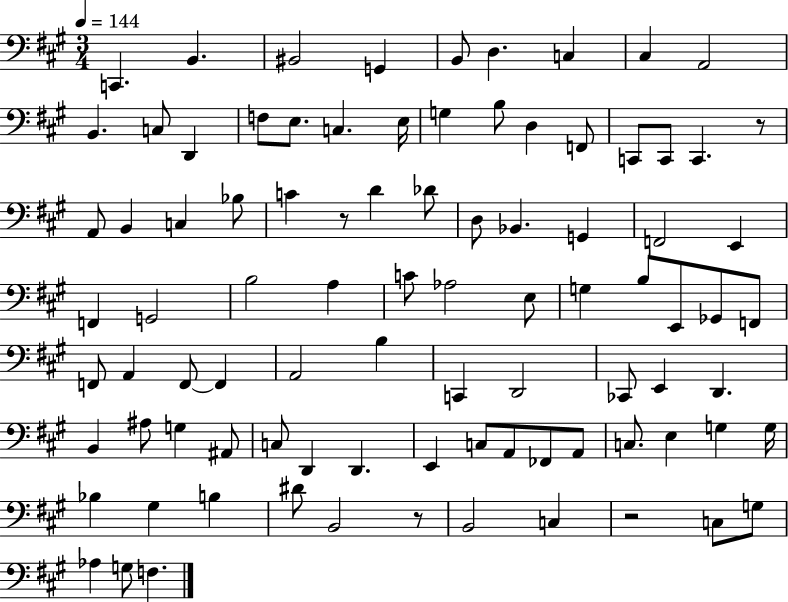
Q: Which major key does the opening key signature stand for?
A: A major